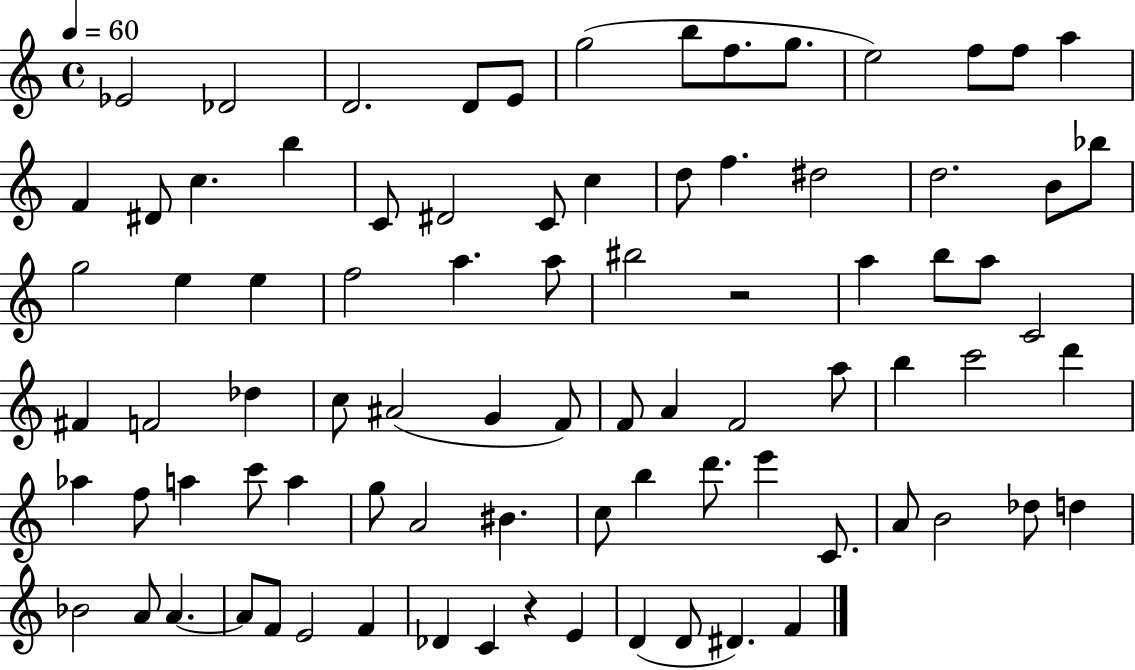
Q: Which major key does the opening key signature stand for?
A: C major